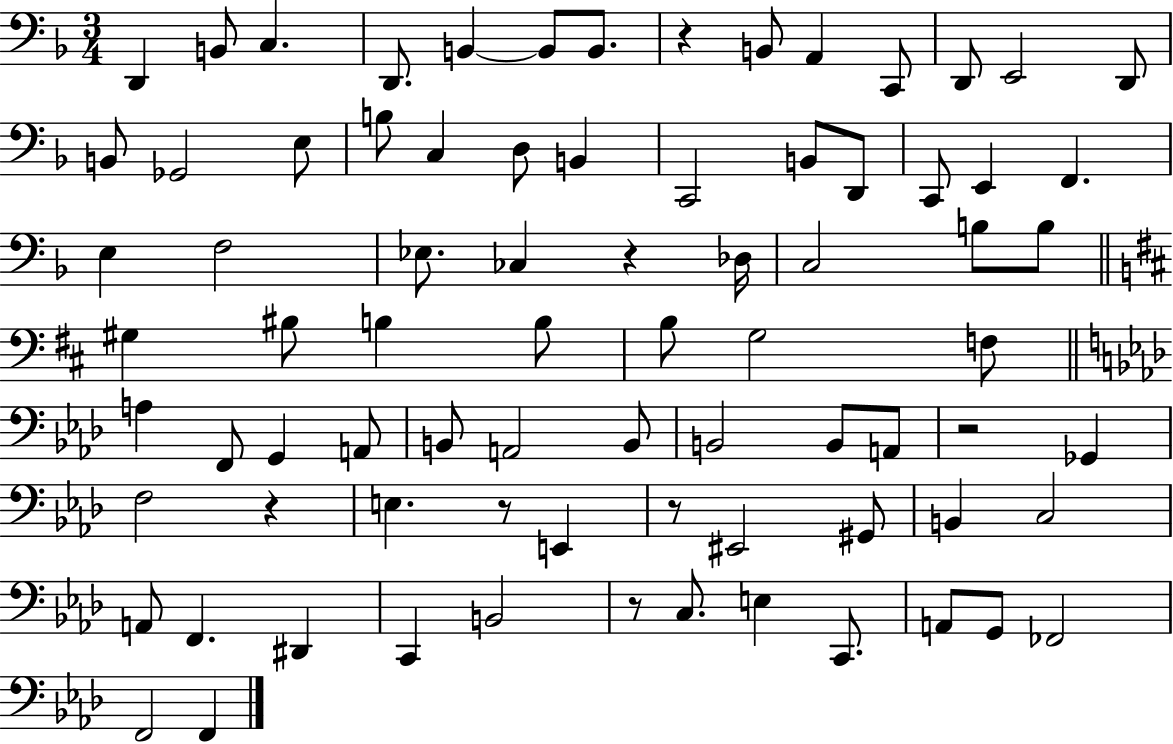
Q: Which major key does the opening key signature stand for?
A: F major